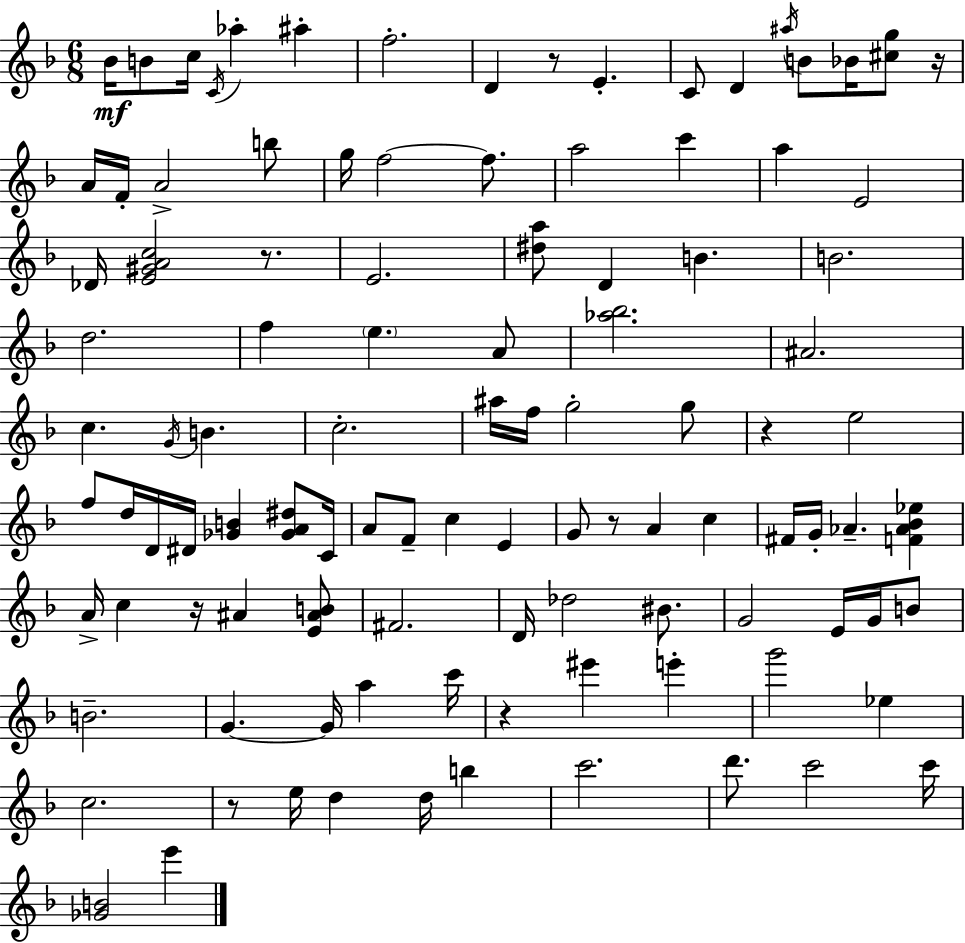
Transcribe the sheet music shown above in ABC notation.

X:1
T:
M:6/8
L:1/8
K:Dm
!mf!B/2 =B c/2 {/C/2} ._a2 .^a2 | .f6 | D2 z .E3 | C D2 {/^a/2} =B _B/2 [^cg] z/2 |
A/2 .F/2 !accent!A4 =b | g/2 f4- f3/2 | a4 c'2 | a2 E4 |
_D/2 [E^GAc]4 z3/2 | E6 | [^da] =D2 =B3 | =B6 |
d6 | f2 e3 A | [_ab]6 | ^A6 |
c3 {/G/2} =B3 | .c6 | ^a/2 f/2 .g4 g | z2 e4 |
f d/2 D/2 ^D/2 [_G=B]2 [_GA^d] C/2 | A !tenuto!F c2 E2 | G z A2 c2 | ^F/2 .G/2 !tenuto!_A3 [=F_AB_e]2 |
!accent!A/2 c2 z/2 ^A2 [E^A=B] | ^F6 | D/2 _d4 ^B3/2 | G4 E/2 G/2 =B |
!tenuto!=B6 | G3- G/2 a2 c'/2 | z2 ^e'2 .=e'2 | g'4 _e2 |
c6 | z e/2 d2 d/2 =b2 | c'6 | d'3/2 c'4 c'/2 |
[_G=B]4 e'2 |]